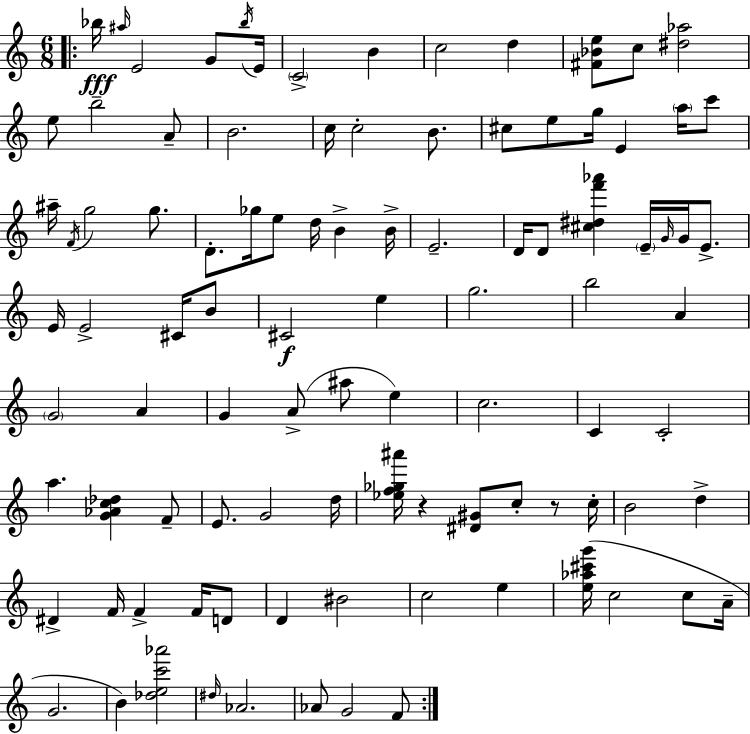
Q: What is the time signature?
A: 6/8